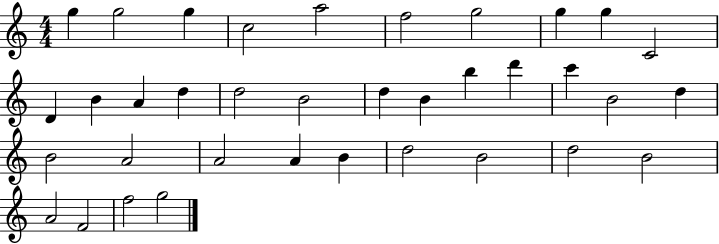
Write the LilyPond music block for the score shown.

{
  \clef treble
  \numericTimeSignature
  \time 4/4
  \key c \major
  g''4 g''2 g''4 | c''2 a''2 | f''2 g''2 | g''4 g''4 c'2 | \break d'4 b'4 a'4 d''4 | d''2 b'2 | d''4 b'4 b''4 d'''4 | c'''4 b'2 d''4 | \break b'2 a'2 | a'2 a'4 b'4 | d''2 b'2 | d''2 b'2 | \break a'2 f'2 | f''2 g''2 | \bar "|."
}